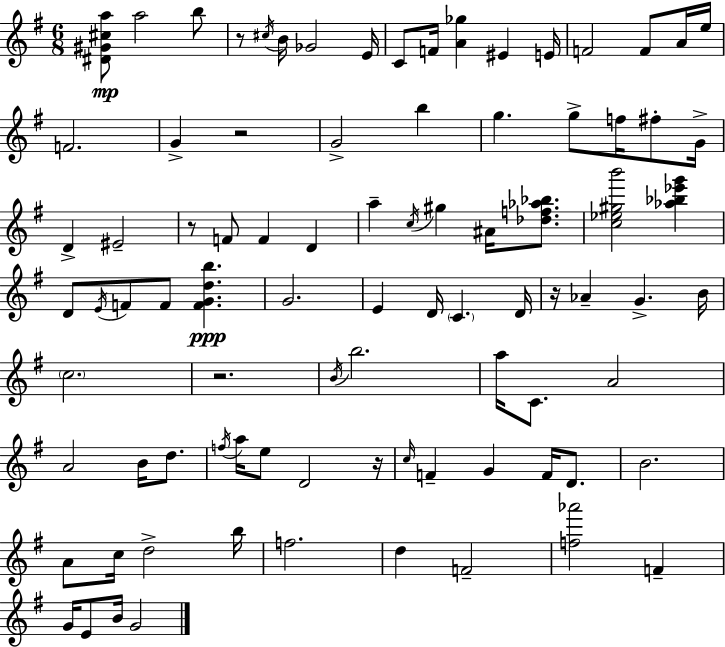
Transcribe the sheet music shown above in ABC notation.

X:1
T:
M:6/8
L:1/8
K:G
!mp![^D^G^ca] a4 b | z {/^c/2} B/2 _G4 E/2 | C =F/2 [A_g]2 ^E2 =E/2 | =F4 =F A/2 e/2 |
=F6 | !accent!G2 z4 | !accent!G4 b2 | g3 !accent!g =f/2 .^f !accent!G/2 |
!accent!D2 !tenuto!^E4 | z =F =F2 D2 | !tenuto!a2 {/c/2} ^g2 ^A/2 [_d=f_a_b]3/2 | [c_e^gb']4 [_a_b_e'=g']2 |
D {/E/2} =F =F !ppp![=FGdb]3 | G6 | E2 D/2 C3 D/2 | z/2 !tenuto!_A2 !accent!G3 B/2 |
c6 | z6 | {/B/2} b6 | a/2 C3/2 A4 |
A4 B/2 d3/2 | {/=f/2} a/2 e D4 z/2 | {c/2} !tenuto!=F2 G2 =F/2 D3/2 | B6 |
A c/2 !accent!d4 b/2 | =f6 | d2 !tenuto!=F4 | [=f_a']4 !tenuto!=F2 |
G/2 E B/2 G4 |]